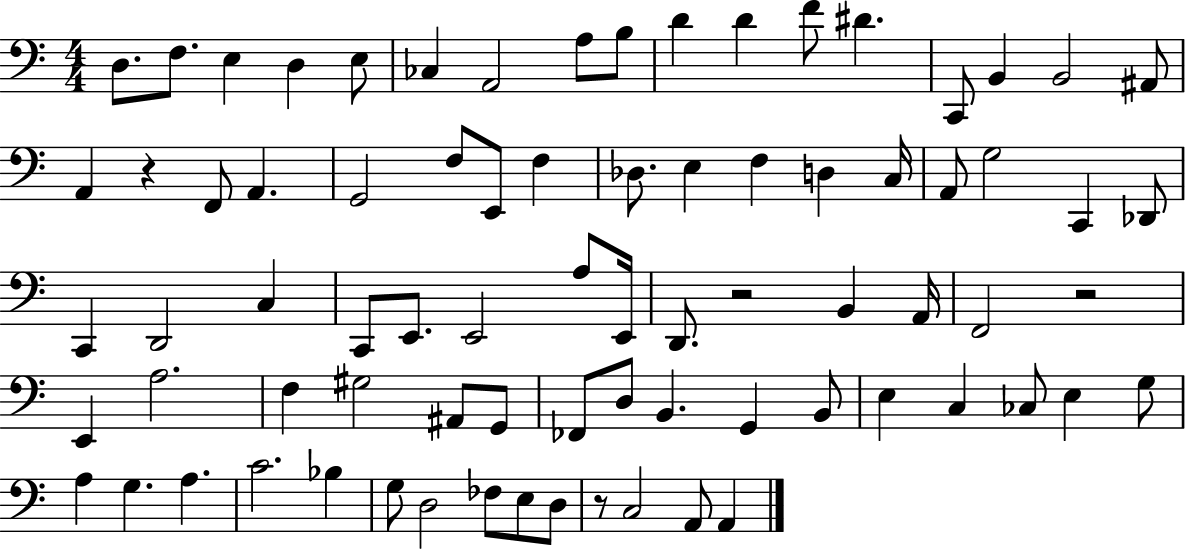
D3/e. F3/e. E3/q D3/q E3/e Cb3/q A2/h A3/e B3/e D4/q D4/q F4/e D#4/q. C2/e B2/q B2/h A#2/e A2/q R/q F2/e A2/q. G2/h F3/e E2/e F3/q Db3/e. E3/q F3/q D3/q C3/s A2/e G3/h C2/q Db2/e C2/q D2/h C3/q C2/e E2/e. E2/h A3/e E2/s D2/e. R/h B2/q A2/s F2/h R/h E2/q A3/h. F3/q G#3/h A#2/e G2/e Fb2/e D3/e B2/q. G2/q B2/e E3/q C3/q Cb3/e E3/q G3/e A3/q G3/q. A3/q. C4/h. Bb3/q G3/e D3/h Fb3/e E3/e D3/e R/e C3/h A2/e A2/q